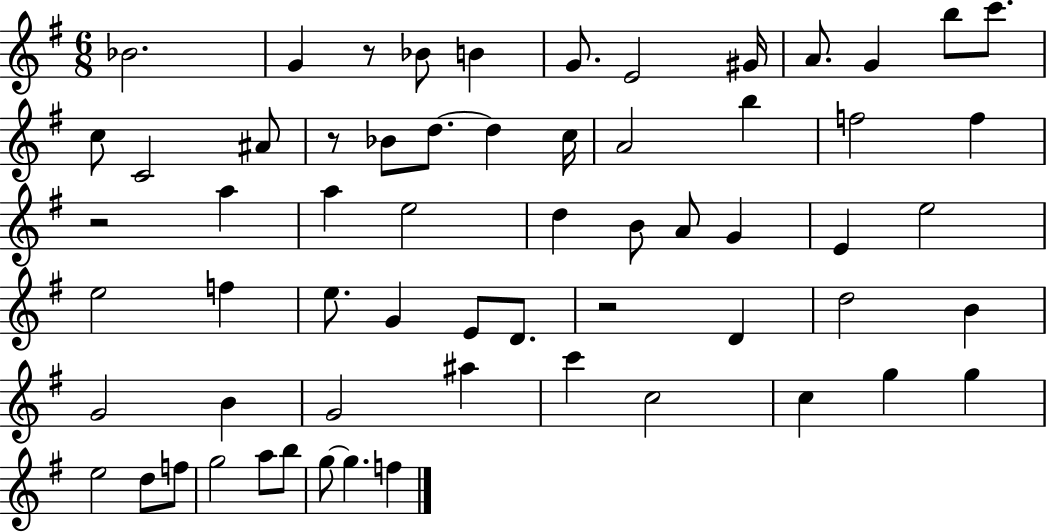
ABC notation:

X:1
T:
M:6/8
L:1/8
K:G
_B6 | G2 z _B =B2 | G3/2 E4 ^G/2 | A3/2 G2 b c'3/2 |
c C4 ^A | z _B d3/2- d2 c/2 | A4 b2 | =f4 =f2 |
z4 a2 | a2 e4 | d2 B A G2 | E2 e4 |
e4 =f2 | e3/2 G2 E D3/2 | z4 D2 | d4 B2 |
G4 B2 | G4 ^a2 | c'2 c4 | c2 g2 g2 |
e4 d =f | g4 a b | g- g3 =f2 |]